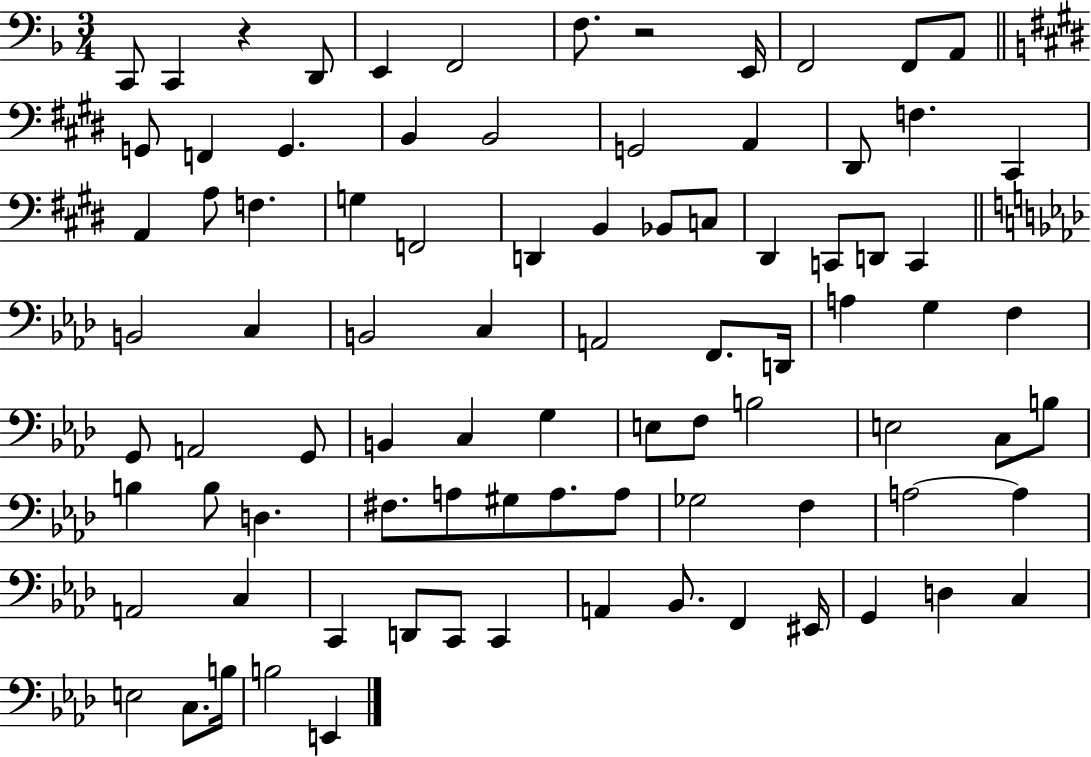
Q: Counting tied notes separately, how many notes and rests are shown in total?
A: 87